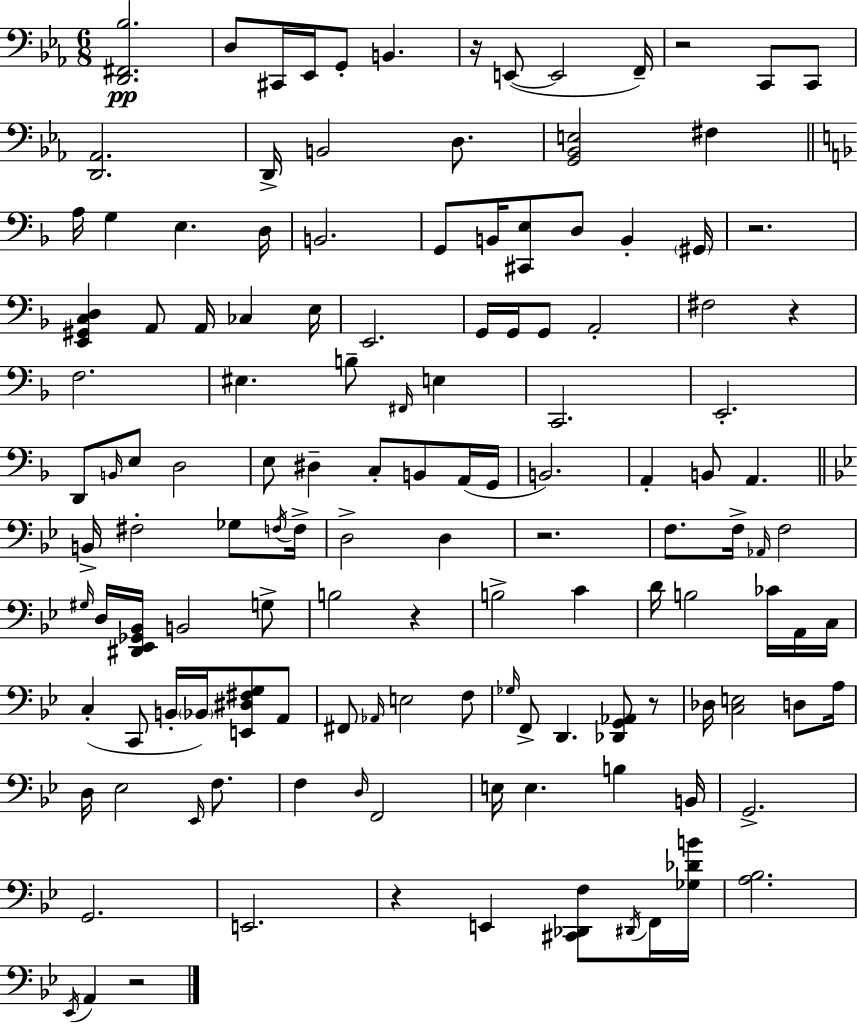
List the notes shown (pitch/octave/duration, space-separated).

[D2,F#2,Bb3]/h. D3/e C#2/s Eb2/s G2/e B2/q. R/s E2/e E2/h F2/s R/h C2/e C2/e [D2,Ab2]/h. D2/s B2/h D3/e. [G2,Bb2,E3]/h F#3/q A3/s G3/q E3/q. D3/s B2/h. G2/e B2/s [C#2,E3]/e D3/e B2/q G#2/s R/h. [E2,G#2,C3,D3]/q A2/e A2/s Cb3/q E3/s E2/h. G2/s G2/s G2/e A2/h F#3/h R/q F3/h. E#3/q. B3/e {F#2/s} E3/q C2/h. E2/h. D2/e {B2/s} E3/e D3/h E3/e D#3/q C3/e B2/e A2/s G2/s B2/h. A2/q B2/e A2/q. B2/s F#3/h Gb3/e {F3/s} F3/s D3/h D3/q R/h. F3/e. F3/s {Ab2/s} F3/h {G#3/s} D3/s [D#2,Eb2,Gb2,Bb2]/s B2/h G3/e B3/h R/q B3/h C4/q D4/s B3/h Cb4/s A2/s C3/s C3/q C2/e B2/s Bb2/s [E2,D#3,F#3,G3]/e A2/e F#2/e {Ab2/s} E3/h F3/e {Gb3/s} F2/e D2/q. [Db2,G2,Ab2]/e R/e Db3/s [C3,E3]/h D3/e A3/s D3/s Eb3/h {Eb2/s} F3/e. F3/q {D3/s} F2/h E3/s E3/q. B3/q B2/s G2/h. G2/h. E2/h. R/q E2/q [C#2,Db2,F3]/e {D#2/s} F2/s [Gb3,Db4,B4]/s [A3,Bb3]/h. {Eb2/s} A2/q R/h